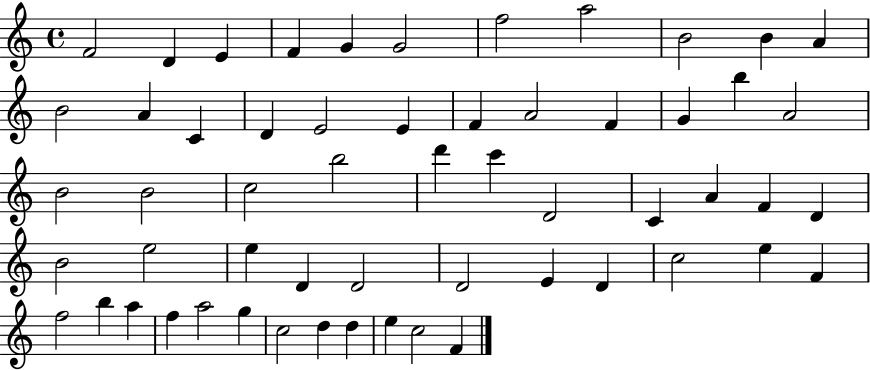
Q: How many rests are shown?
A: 0